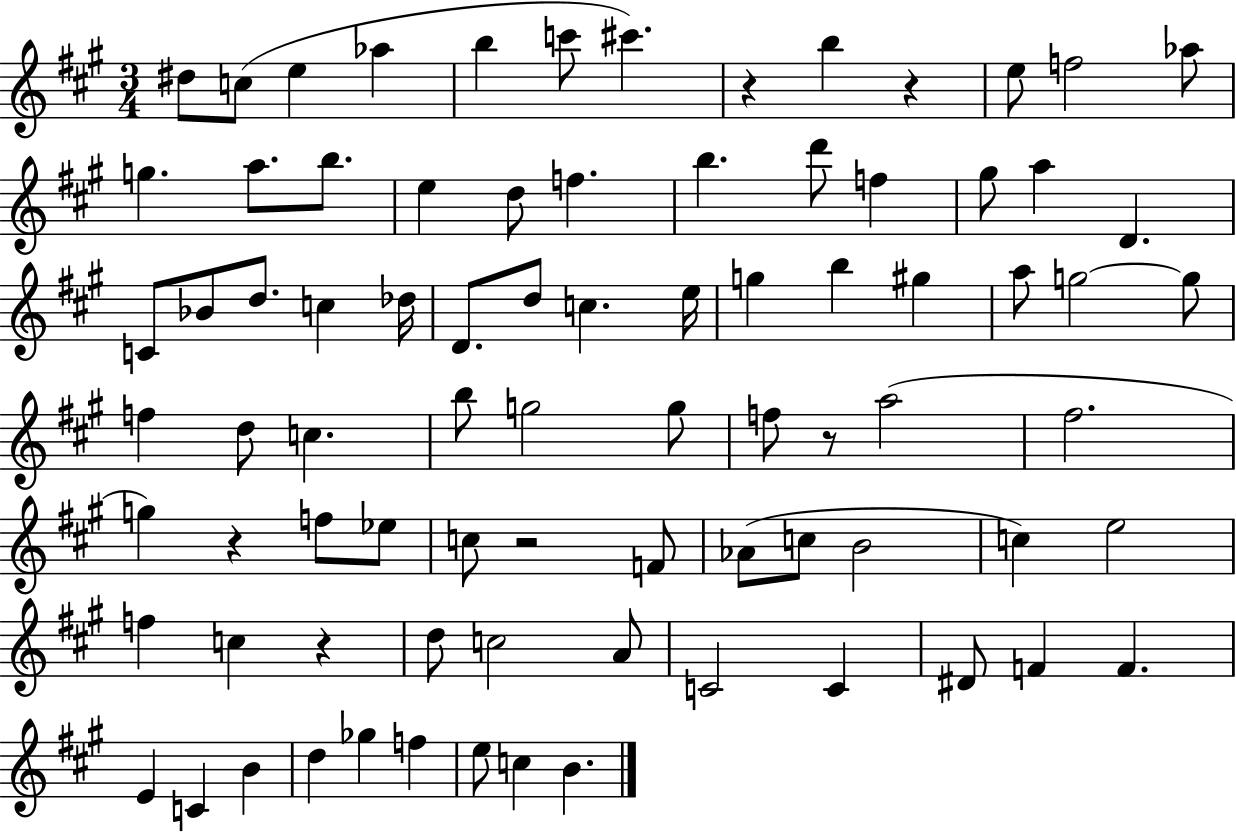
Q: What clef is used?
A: treble